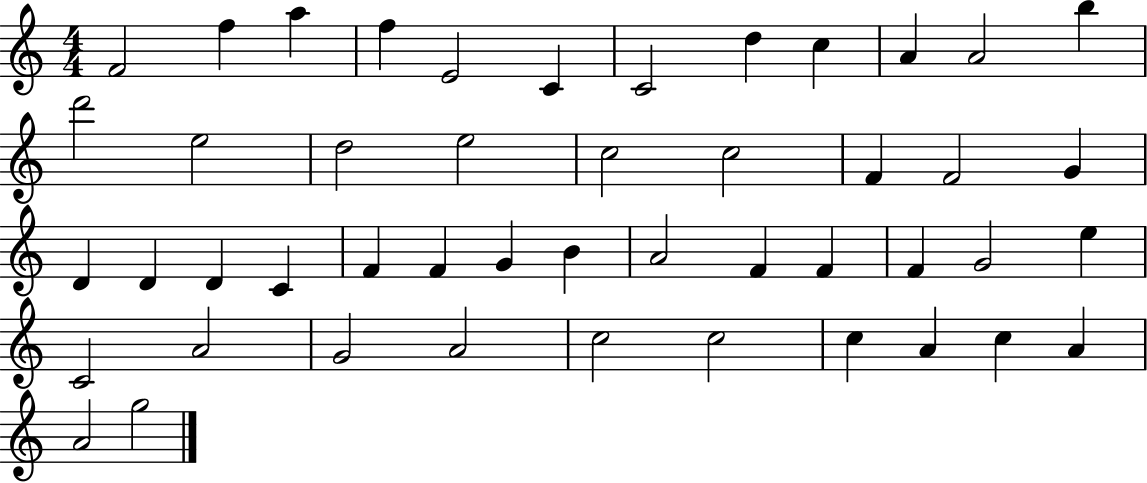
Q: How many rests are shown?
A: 0